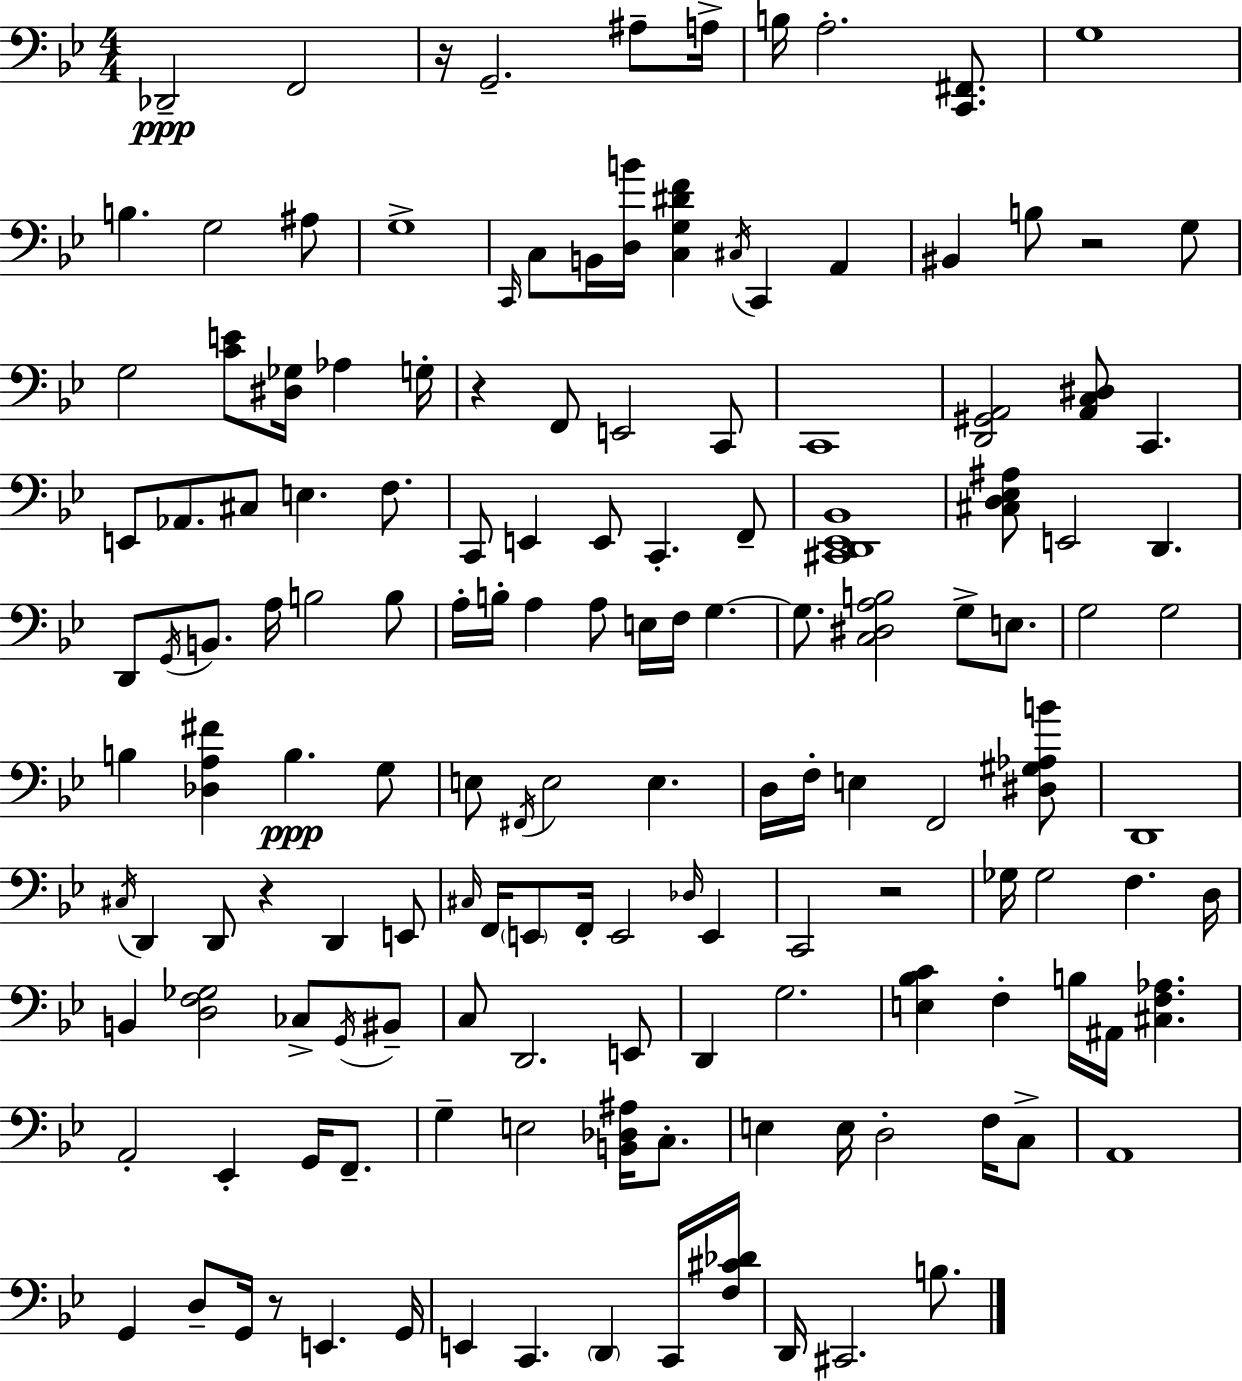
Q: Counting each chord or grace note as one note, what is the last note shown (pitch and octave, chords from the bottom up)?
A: B3